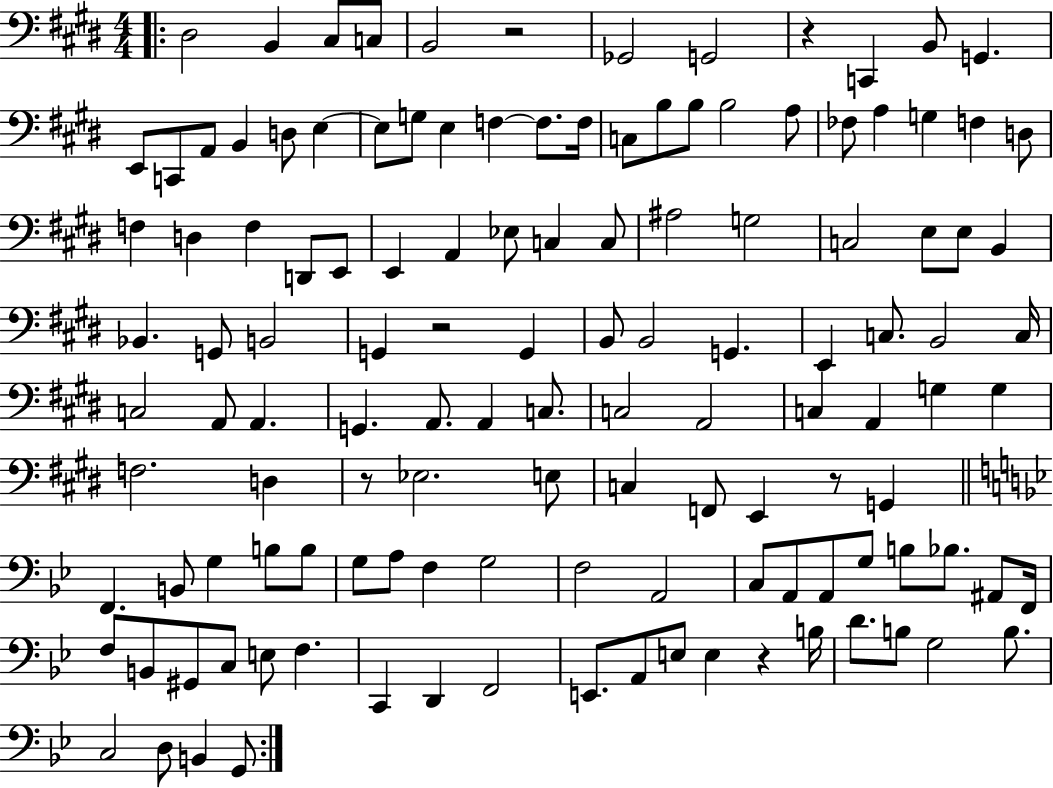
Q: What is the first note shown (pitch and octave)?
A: D#3